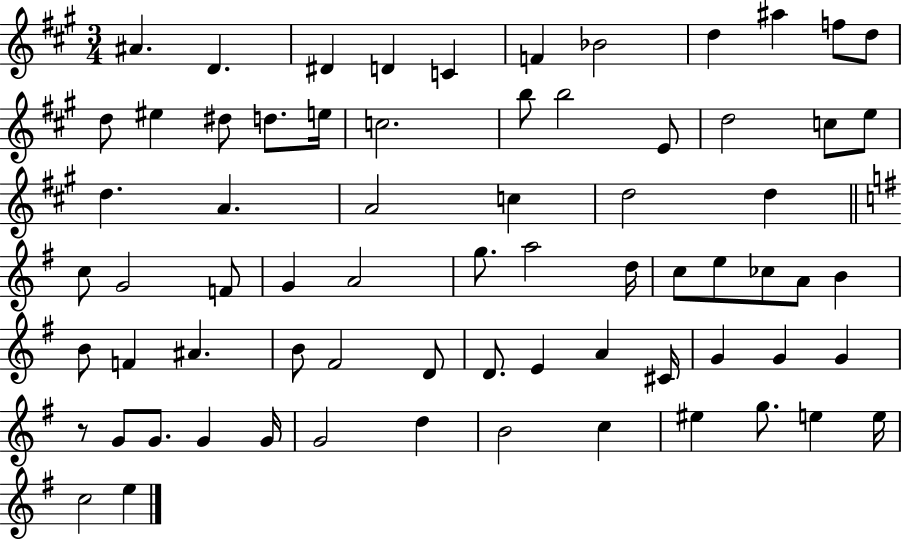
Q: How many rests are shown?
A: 1